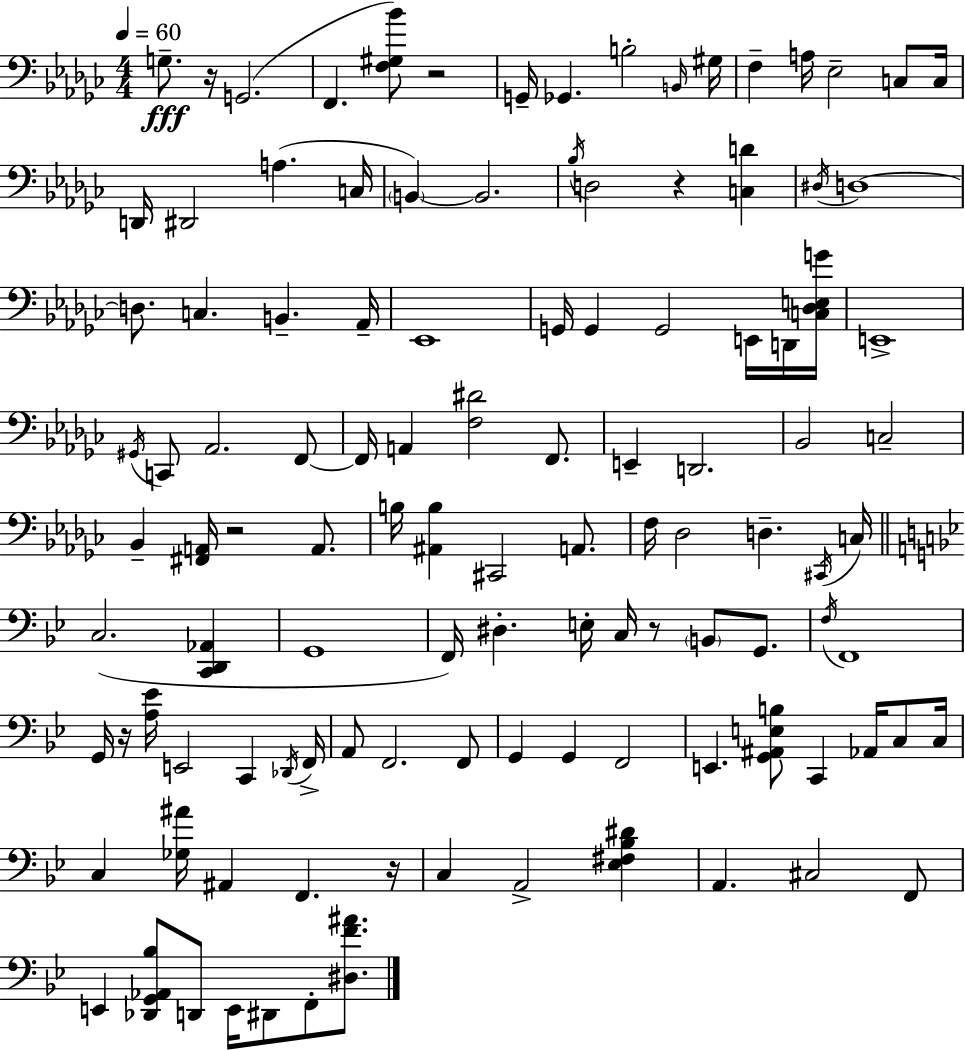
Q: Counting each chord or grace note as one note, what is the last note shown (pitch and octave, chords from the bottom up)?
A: [D#3,F4,A#4]